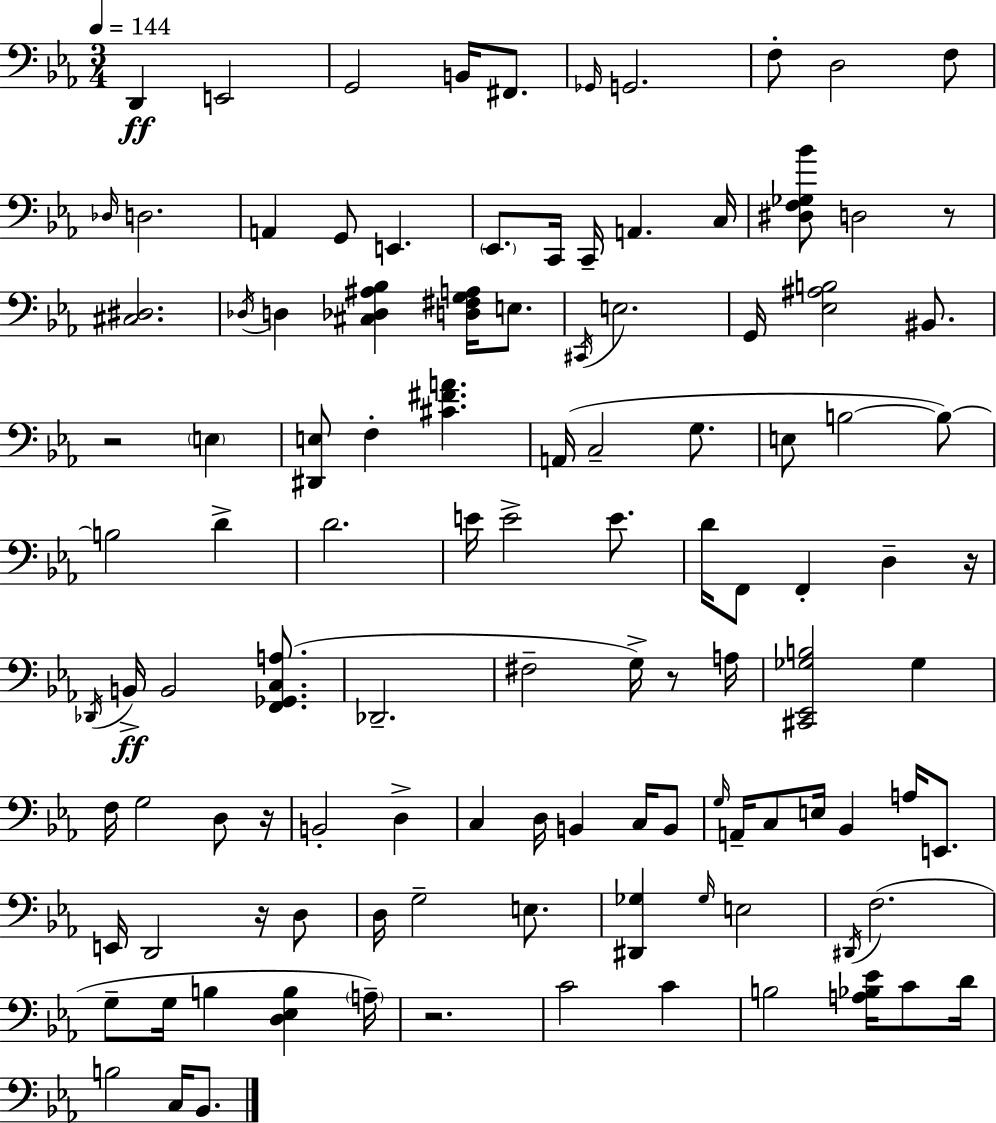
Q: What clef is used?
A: bass